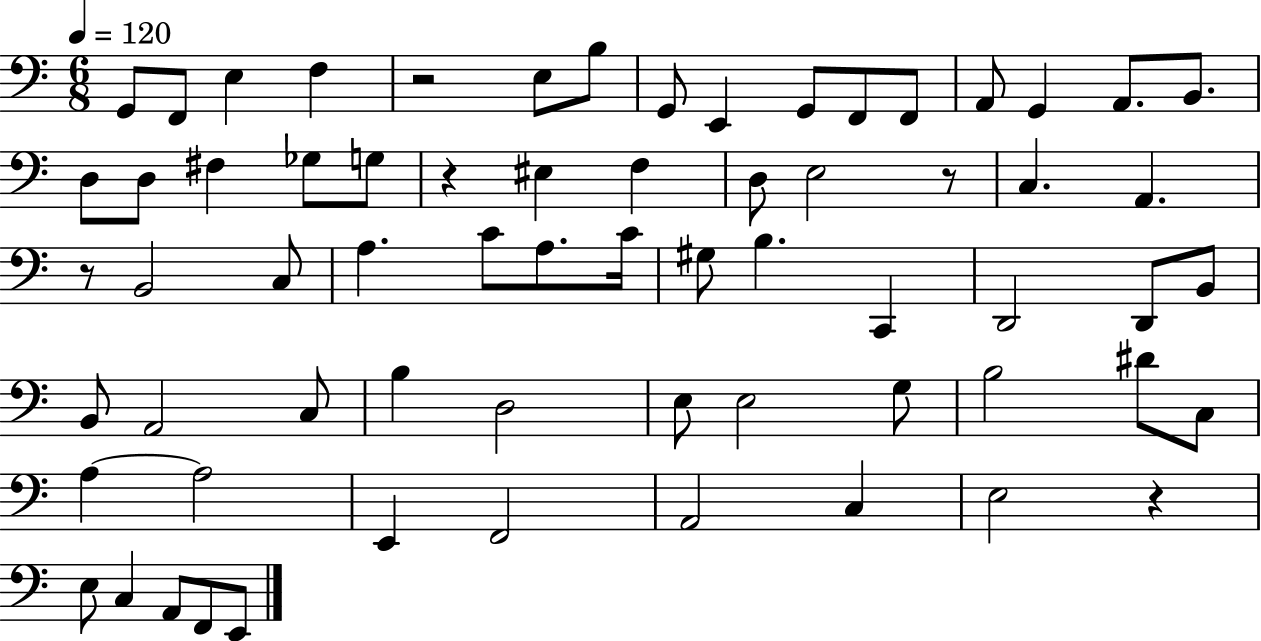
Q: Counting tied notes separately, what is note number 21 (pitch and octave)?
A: E#3